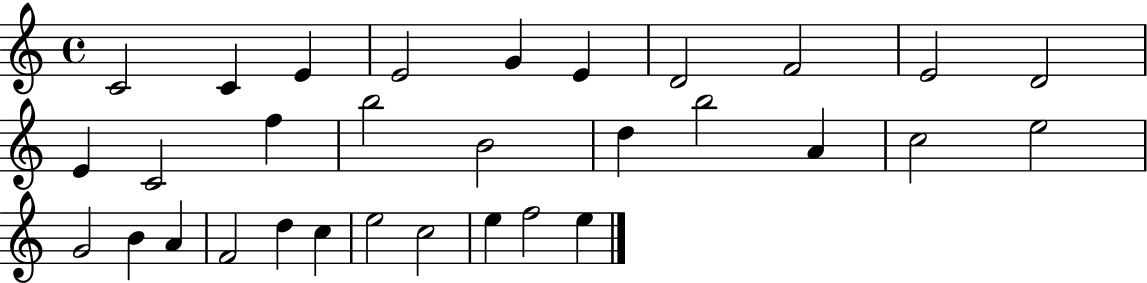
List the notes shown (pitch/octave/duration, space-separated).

C4/h C4/q E4/q E4/h G4/q E4/q D4/h F4/h E4/h D4/h E4/q C4/h F5/q B5/h B4/h D5/q B5/h A4/q C5/h E5/h G4/h B4/q A4/q F4/h D5/q C5/q E5/h C5/h E5/q F5/h E5/q